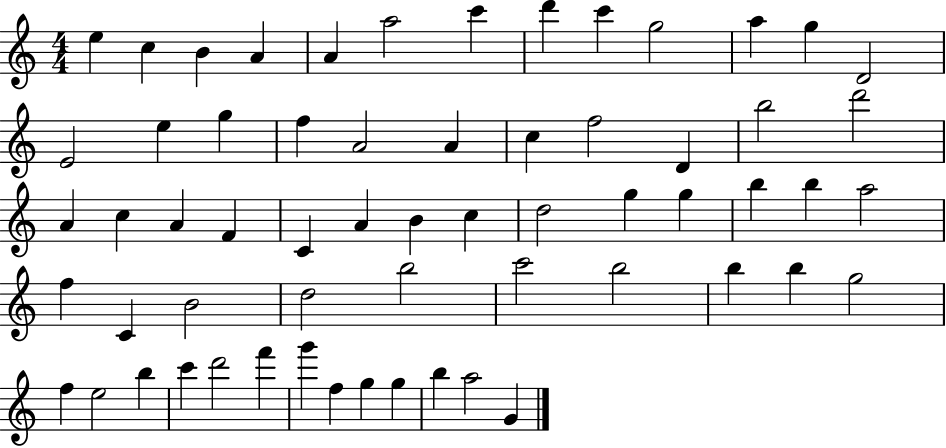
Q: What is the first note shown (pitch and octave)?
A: E5